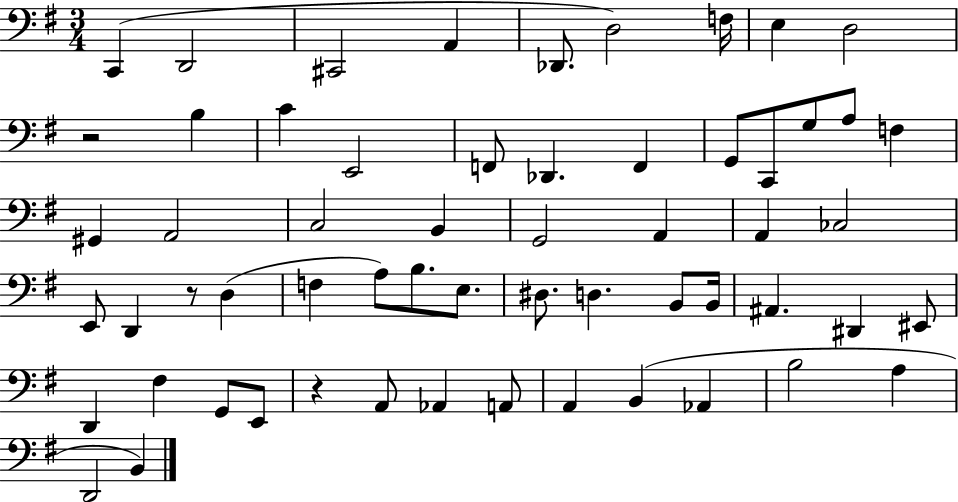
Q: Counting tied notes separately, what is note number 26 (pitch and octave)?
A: A2